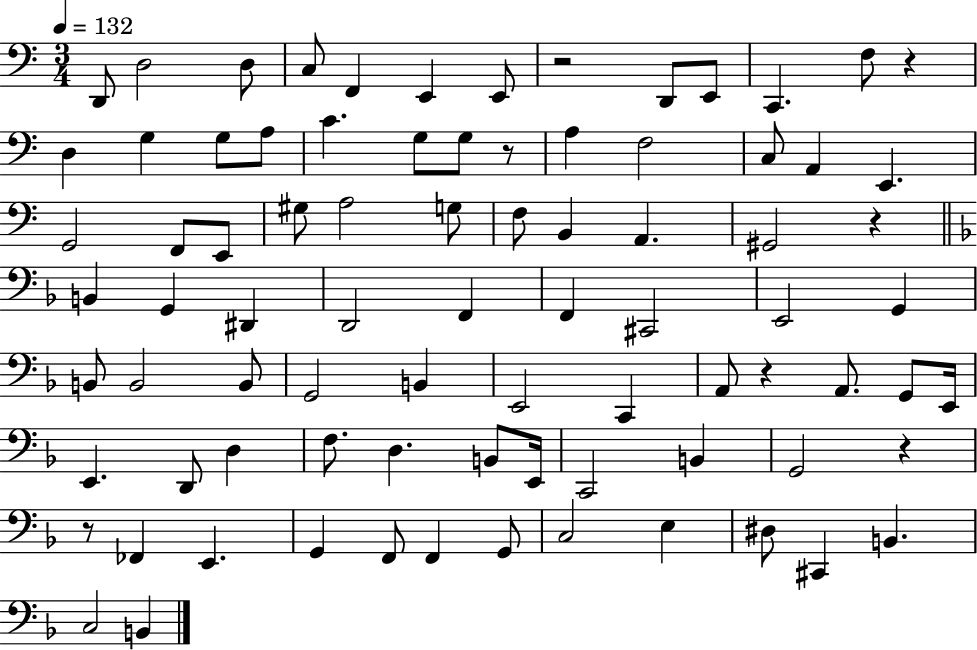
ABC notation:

X:1
T:
M:3/4
L:1/8
Q:1/4=132
K:C clef=bass
D,, D,4 D, | C, F,,2 E,,2 E,, | z4 D,, E,, | C,,3 F, z2 |
D,2 G,2 G, A, | C3 G, G, z | A,2 F,4 | C, A,,2 E,,3 |
G,,4 F,, E,, | ^G, A,4 =G, | F, B,,2 A,,3 | ^G,,4 z2 ||
K:F clef=bass
=B,,2 G,,2 ^D,,2 | D,,4 F,,2 | F,,2 ^C,,4 | E,,4 G,,2 |
=B,, =B,,4 =B,, | G,,4 =B,,2 | E,,4 C,,2 | A,, z2 A,,3/2 G,, E,,/2 |
E,,3 D,, D,2 | F,3/2 D,3 =B,, E,,/2 | C,,4 =B,,2 | G,,4 z2 |
z _F,,2 E,,3 | G,,2 F,, F,,2 G,, | C,4 E,2 | ^D, ^C,,2 =B,,3 |
C,4 =B,,2 |]